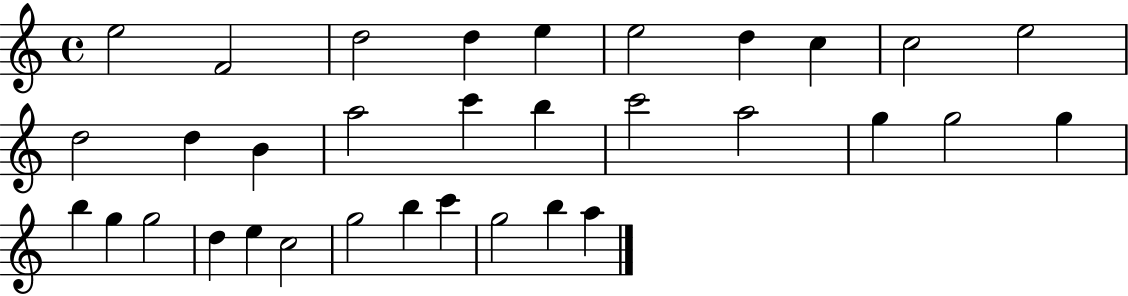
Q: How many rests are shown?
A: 0